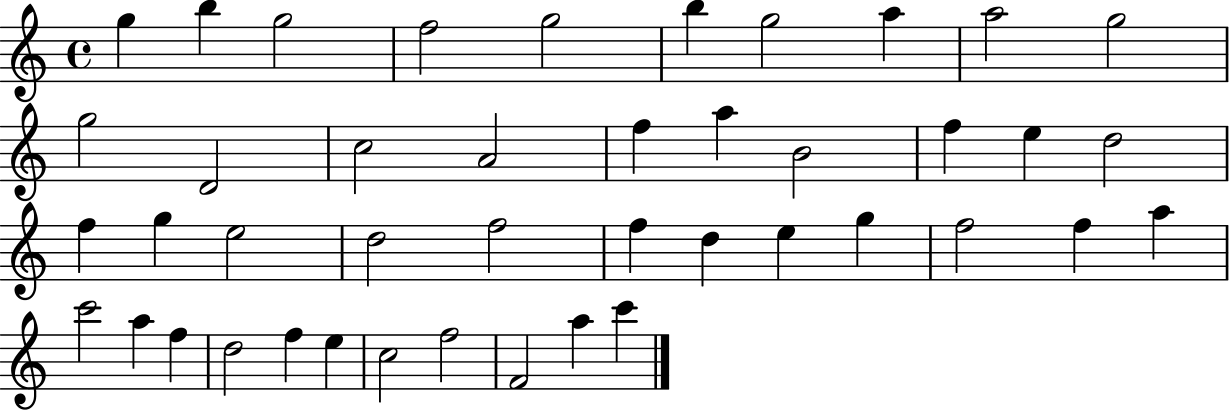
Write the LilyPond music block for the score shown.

{
  \clef treble
  \time 4/4
  \defaultTimeSignature
  \key c \major
  g''4 b''4 g''2 | f''2 g''2 | b''4 g''2 a''4 | a''2 g''2 | \break g''2 d'2 | c''2 a'2 | f''4 a''4 b'2 | f''4 e''4 d''2 | \break f''4 g''4 e''2 | d''2 f''2 | f''4 d''4 e''4 g''4 | f''2 f''4 a''4 | \break c'''2 a''4 f''4 | d''2 f''4 e''4 | c''2 f''2 | f'2 a''4 c'''4 | \break \bar "|."
}